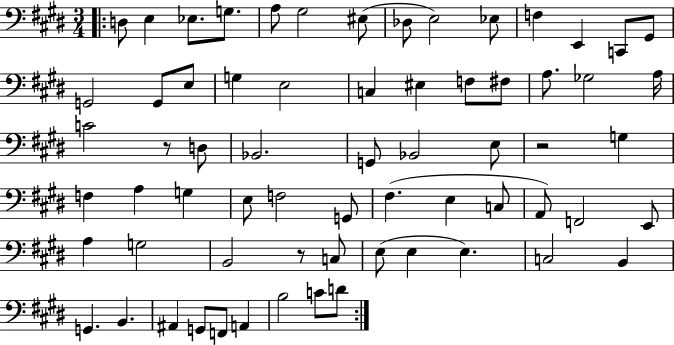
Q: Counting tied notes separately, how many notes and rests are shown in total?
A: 66